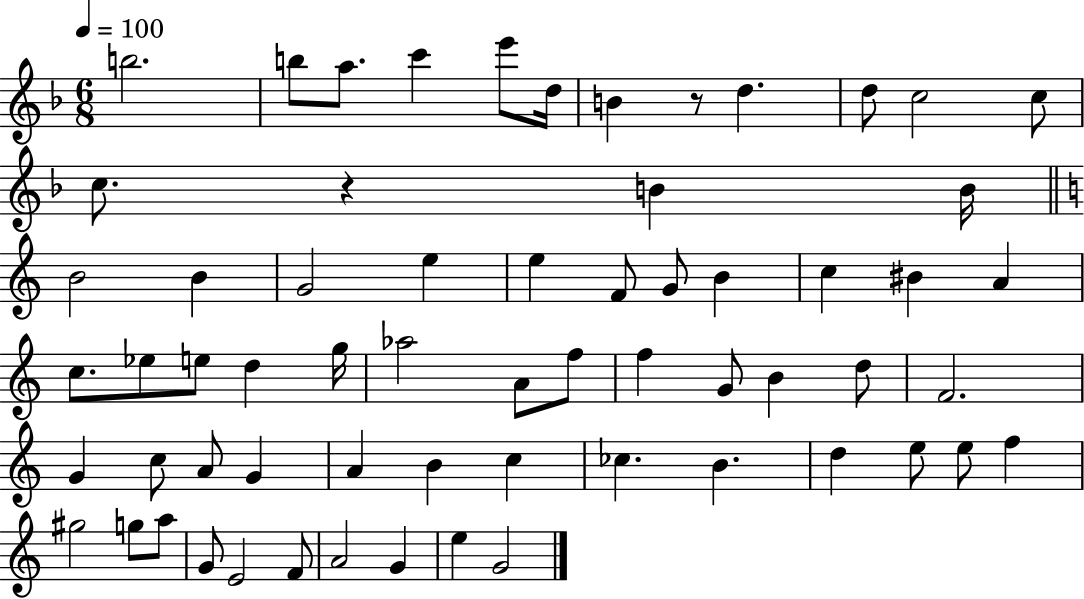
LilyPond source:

{
  \clef treble
  \numericTimeSignature
  \time 6/8
  \key f \major
  \tempo 4 = 100
  b''2. | b''8 a''8. c'''4 e'''8 d''16 | b'4 r8 d''4. | d''8 c''2 c''8 | \break c''8. r4 b'4 b'16 | \bar "||" \break \key c \major b'2 b'4 | g'2 e''4 | e''4 f'8 g'8 b'4 | c''4 bis'4 a'4 | \break c''8. ees''8 e''8 d''4 g''16 | aes''2 a'8 f''8 | f''4 g'8 b'4 d''8 | f'2. | \break g'4 c''8 a'8 g'4 | a'4 b'4 c''4 | ces''4. b'4. | d''4 e''8 e''8 f''4 | \break gis''2 g''8 a''8 | g'8 e'2 f'8 | a'2 g'4 | e''4 g'2 | \break \bar "|."
}